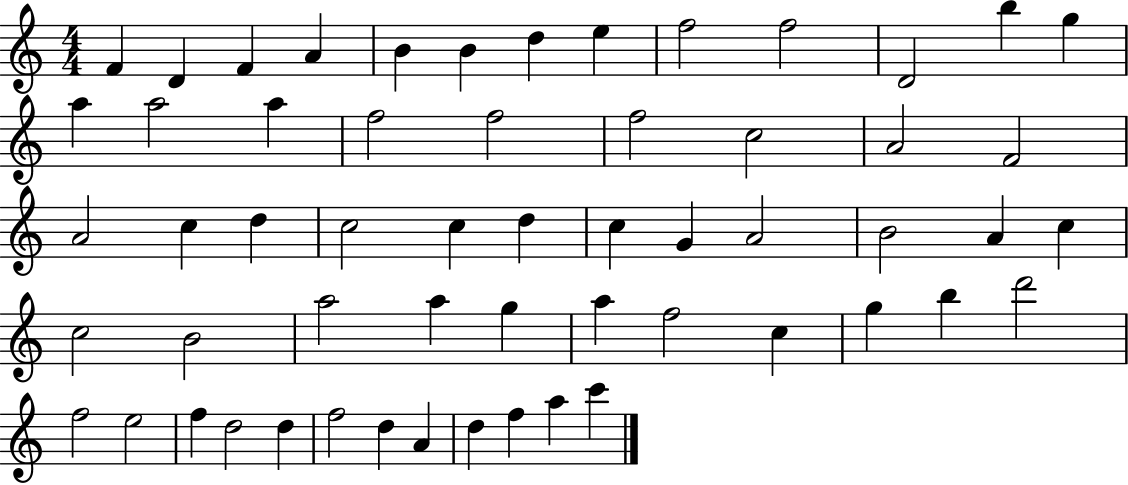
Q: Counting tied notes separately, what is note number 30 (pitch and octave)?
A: G4